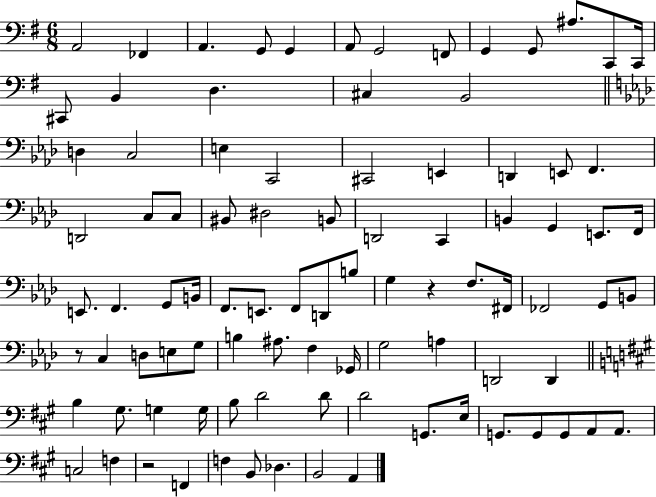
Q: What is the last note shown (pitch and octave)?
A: A2